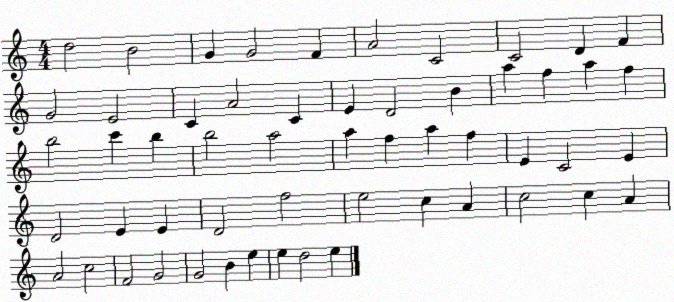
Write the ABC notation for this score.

X:1
T:
M:4/4
L:1/8
K:C
d4 B4 | G2 G4 F2 | A4 C4 | C4 D2 F2 |
G4 E4 | C2 A4 C2 | E2 D4 B2 | a2 f2 a2 f2 |
b4 c'2 b2 | b4 a4 | a2 f2 a2 f2 | E2 C4 E2 |
D4 E2 E2 | D4 f4 | e4 c2 A2 | c4 c2 A2 |
A4 c4 | F4 G4 | G4 B2 e2 | e2 d4 e2 |]